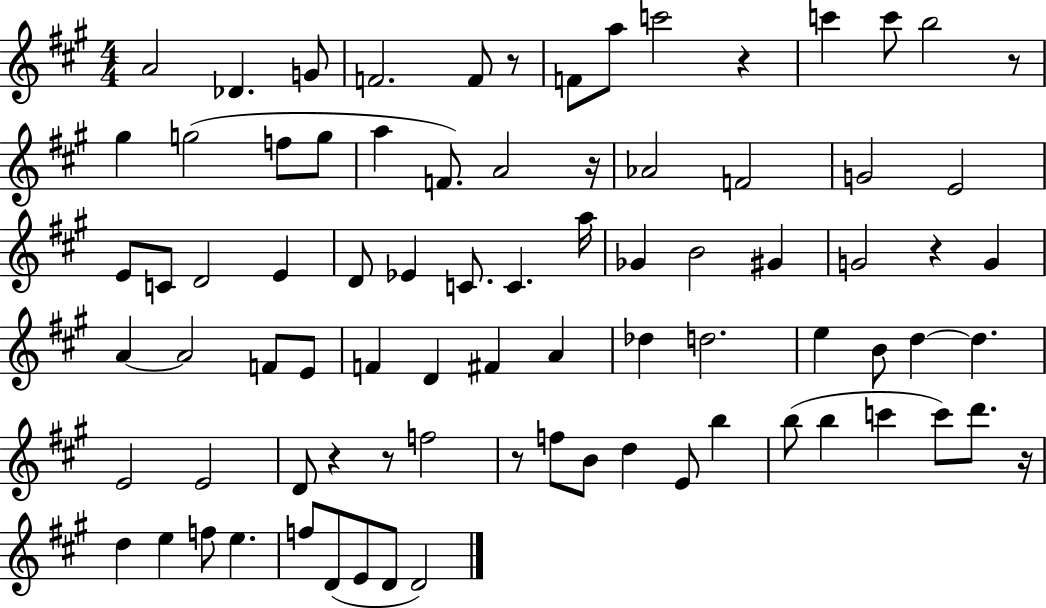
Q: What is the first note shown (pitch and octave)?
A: A4